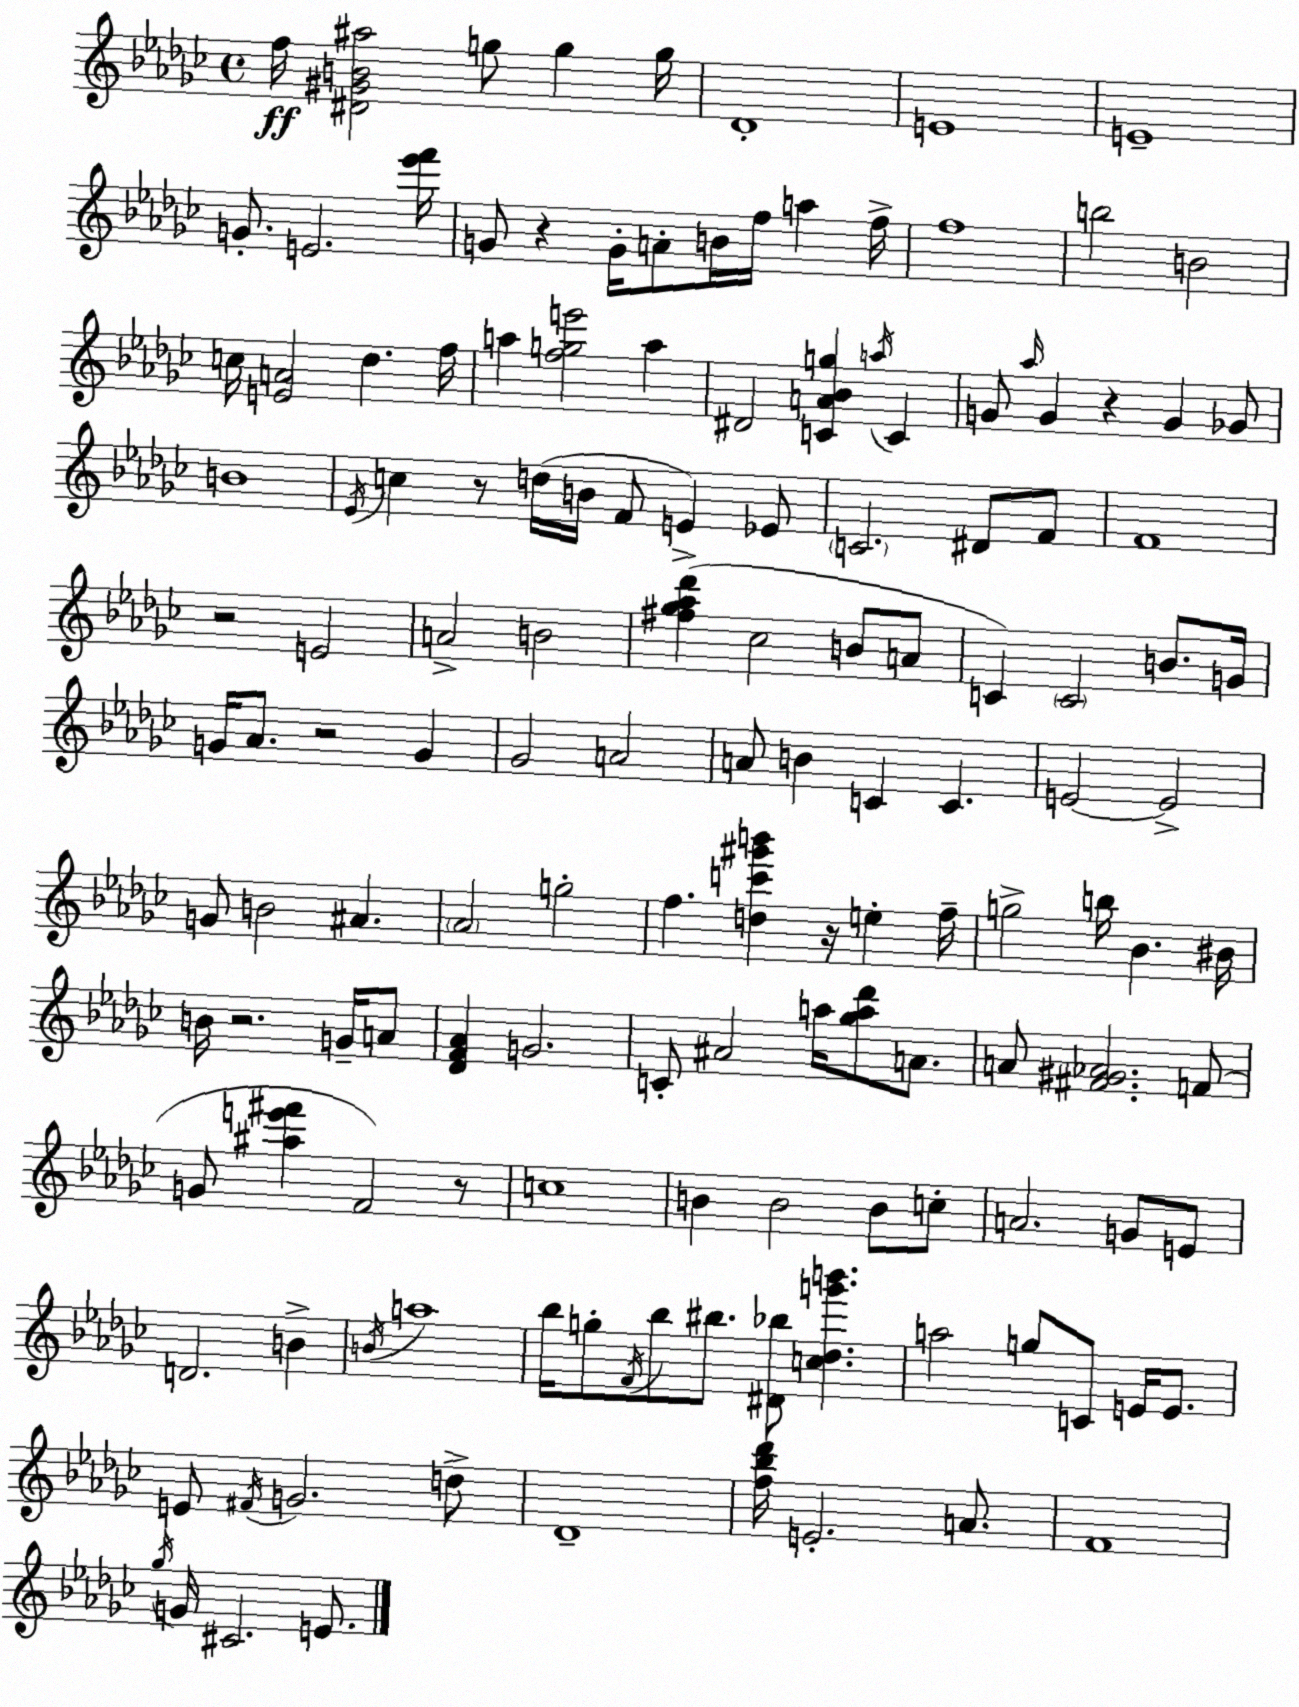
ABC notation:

X:1
T:
M:C
L:1/8
K:Ebm
!ff!f/2 [^D^G=B^a]4 =g =g2 =g/2 | .D8 | =E8 | !tenuto!=E8 |
.=G3/2 =E6 [_e'f']/2 | =G z2 .=G/2 .=A =B/2 f/2 =a2 !accent!f/2 | f8 | =b4 =B4 |
=c/2 [=E=A]4 d3 f/2 | =a2 [f=g=e']4 =a2 | ^D4 [=C=AB=g]2 {/=a/2} =C2 | =G {a/2} =G2 z2 =G2 _G |
=B8 | {/E/2} =c2 z (=d/2 =B/2 F !accent!=E2) _E | =C6 ^D F | F8 |
z4 =E4 | !accent!=A4 =B4 | ([^fgad']2 c4 =B =A | =C2) =C4 =B3/2 =G/2 |
=G/2 A3/2 z4 =G2 | G4 =A4 | =A =B2 =C2 =C3 | =E4- !accent!=E4 |
=G =B4 ^A3 | A4 .=g4 | f3 [=d=c'^g'=b']2 z/2 .=e2 !tenuto!f/2 | !accent!=g4 =b/2 _B3 ^B/2 |
=B/2 z6 !tenuto!=G/2 =A | [DFA]2 =G6 | .=C ^A4 =a/2 [g=ad'] =A3/2 | =A [^F^G_A]6 (=F |
=G [^a=e'^f']2 =F4) z | =c8 | =B2 =B4 =B .=c | =A6 =G =E |
=D6 !accent!=B2 | {/=B/2} =a8 | b/2 .=g {/F/2} b ^b3/2 [^D_b] [=c_d=g'=b']3 | =a4 =g =C =E/2 =E3/2 |
=E {/^F/2} =G6 !accent!=d | !tenuto!D8 | [fbd']/2 .=E6 =A3/2 | F8 |
{/g/2} =G/2 ^C6 =E3/2 |]